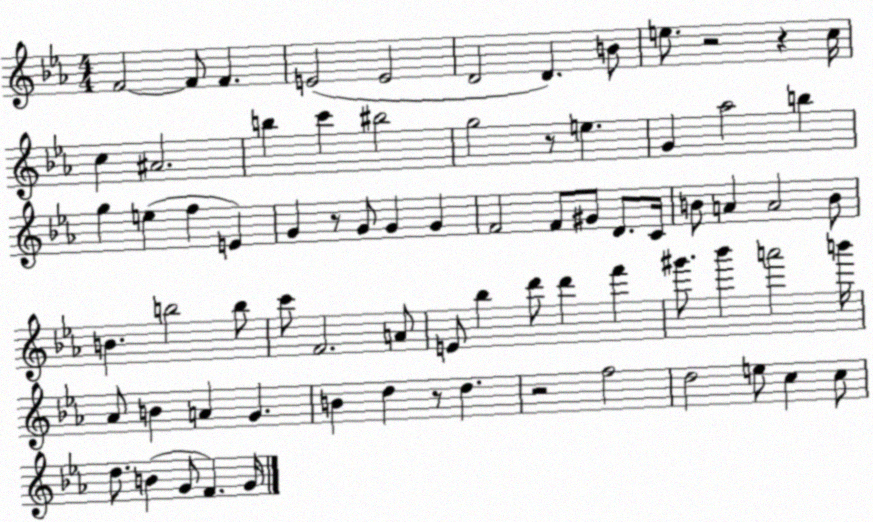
X:1
T:
M:4/4
L:1/8
K:Eb
F4- F F3 | (=E4 =E4 | D4 D3) =B | =e3/2 z4 z2 c/2 |
c2 ^A6 | =b2 c'2 ^b4 | g4 z =e3 | G2 a4 =b2 |
g2 (=e2 f2 =E2) | G2 z G G2 G2 | F4 F ^G D3/2 C/2 | =B =A2 =A4 =B |
=B3 =b4 =b | c' F6 =A | =E b2 d' d'2 f'2 | ^g'3/2 b'2 =a'4 =b'/2 |
A =B2 =A2 G3 | =B2 d2 z d3 | z4 f4 | d4 =e c2 c |
d3/2 (=B2 G F3) G/2 |]